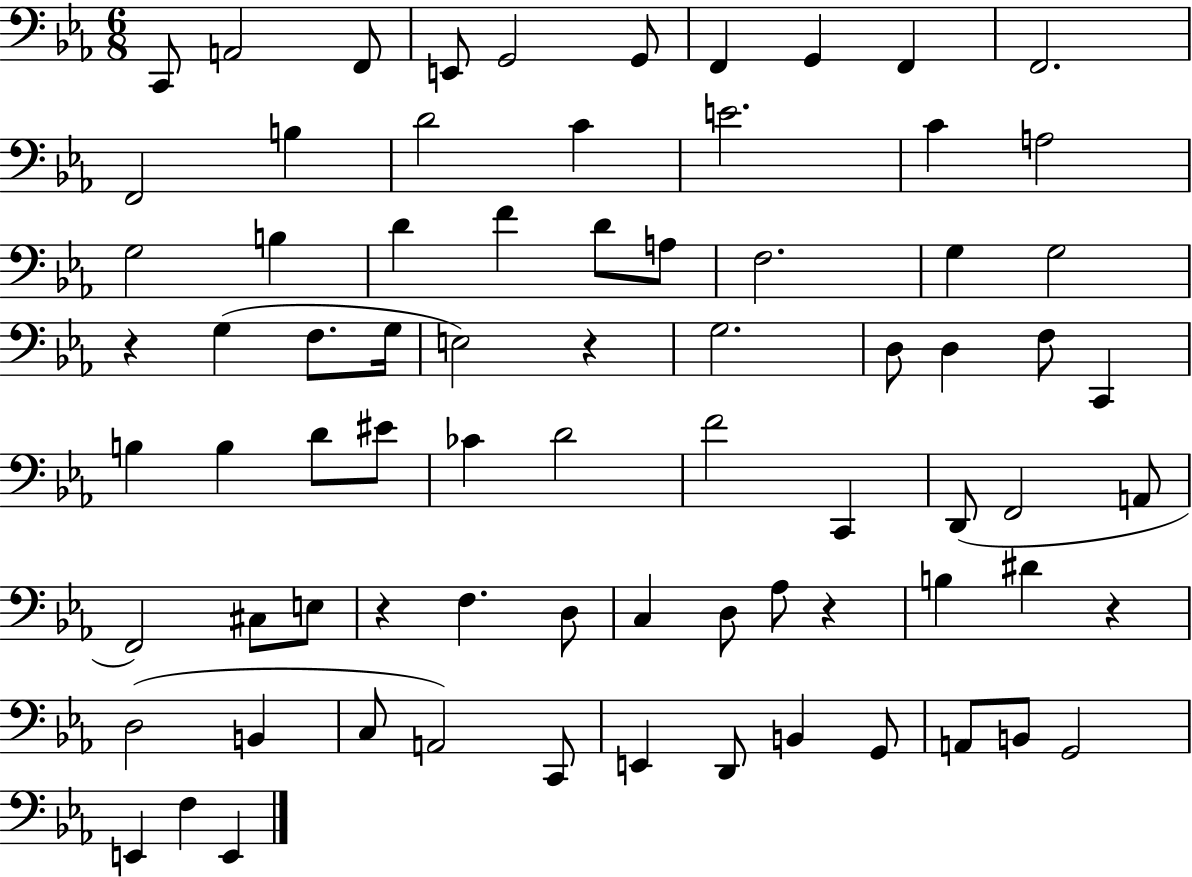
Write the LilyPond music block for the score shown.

{
  \clef bass
  \numericTimeSignature
  \time 6/8
  \key ees \major
  c,8 a,2 f,8 | e,8 g,2 g,8 | f,4 g,4 f,4 | f,2. | \break f,2 b4 | d'2 c'4 | e'2. | c'4 a2 | \break g2 b4 | d'4 f'4 d'8 a8 | f2. | g4 g2 | \break r4 g4( f8. g16 | e2) r4 | g2. | d8 d4 f8 c,4 | \break b4 b4 d'8 eis'8 | ces'4 d'2 | f'2 c,4 | d,8( f,2 a,8 | \break f,2) cis8 e8 | r4 f4. d8 | c4 d8 aes8 r4 | b4 dis'4 r4 | \break d2( b,4 | c8 a,2) c,8 | e,4 d,8 b,4 g,8 | a,8 b,8 g,2 | \break e,4 f4 e,4 | \bar "|."
}